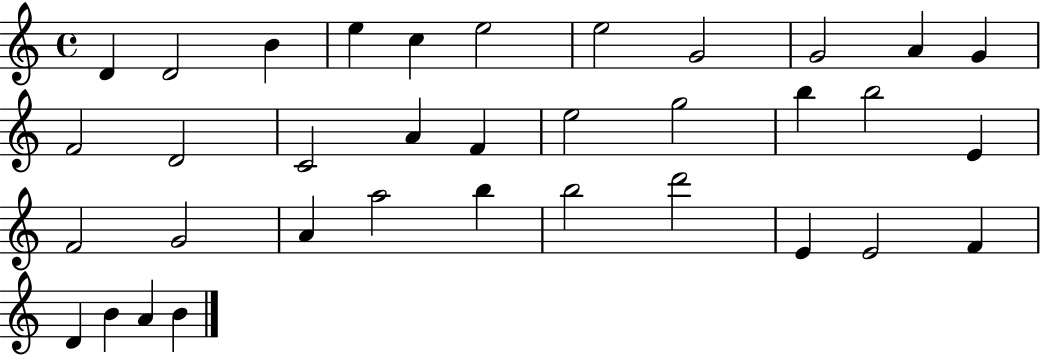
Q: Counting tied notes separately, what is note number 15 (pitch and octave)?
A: A4